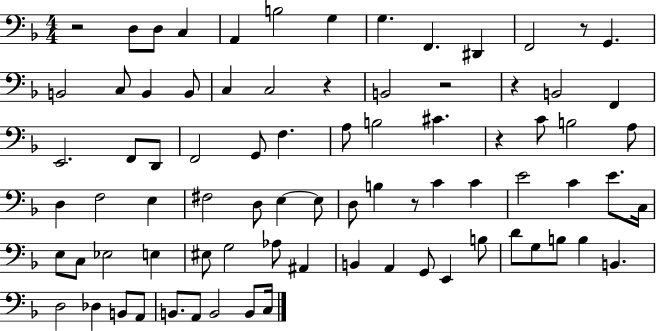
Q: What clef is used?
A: bass